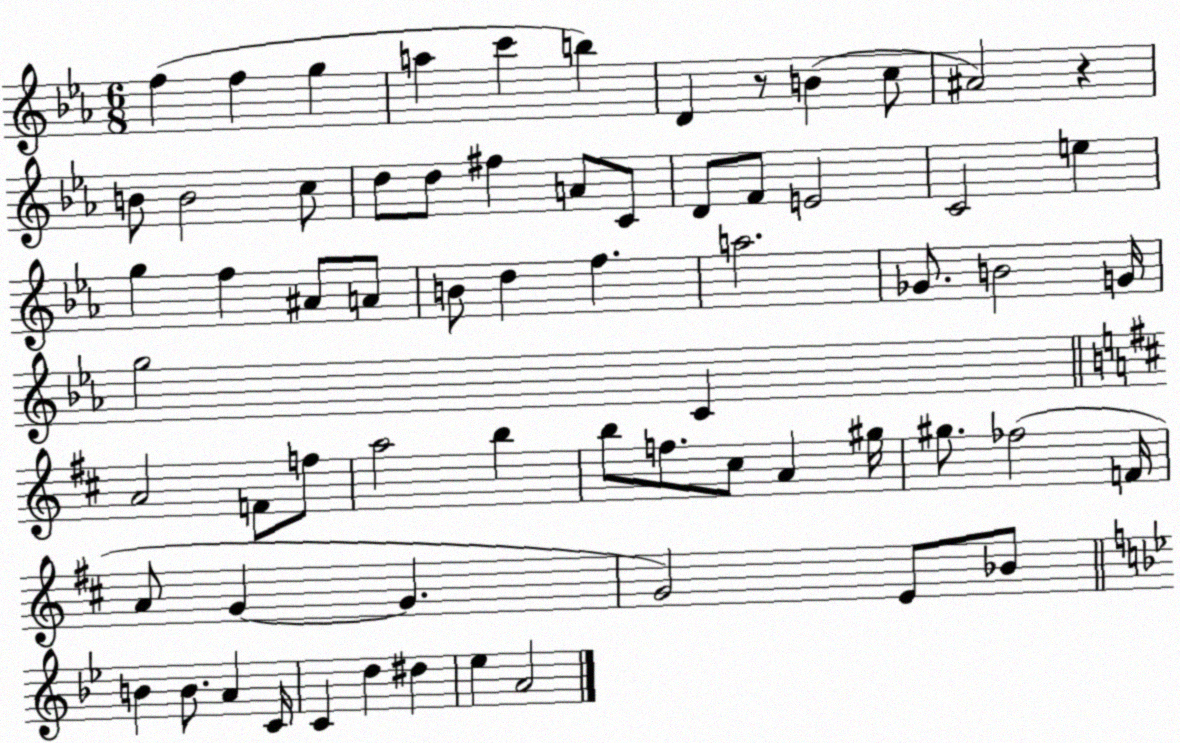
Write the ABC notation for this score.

X:1
T:
M:6/8
L:1/8
K:Eb
(f2 f2 g2 | =a2 c'2 =b2) | D2 z (=B2 c | ^A4) z2 |
=B =B4 c | d d ^f2 =A C | D F =E4 | C4 =e2 |
g2 f2 ^A =A | =B d2 f3 | =a6 | _G3/2 =B4 =G/2 |
g4 C2 ||
K:D
A4 =F =f | a4 b2 | b =f3/2 c A2 ^g/2 | ^g3/2 (_f4 =F/2 |
A G2- G3 | G4) E _B ||
K:Bb
=B2 =B3/2 A2 C/2 | C2 d2 ^d2 | e2 A4 |]